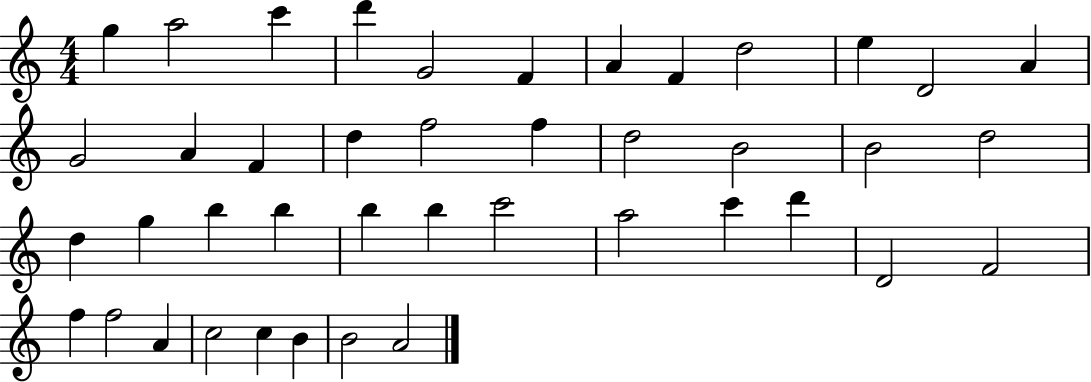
X:1
T:
M:4/4
L:1/8
K:C
g2 a4 c'2 | d'2 G4 F2 | A2 F2 d4 | e2 D4 A2 |
G4 A2 F2 | d2 f4 f2 | d4 B4 | B4 d4 |
d2 g2 b2 b2 | b2 b2 c'4 | a4 c'2 d'2 | D4 F4 |
f2 f4 A2 | c4 c2 B2 | B4 A4 |]